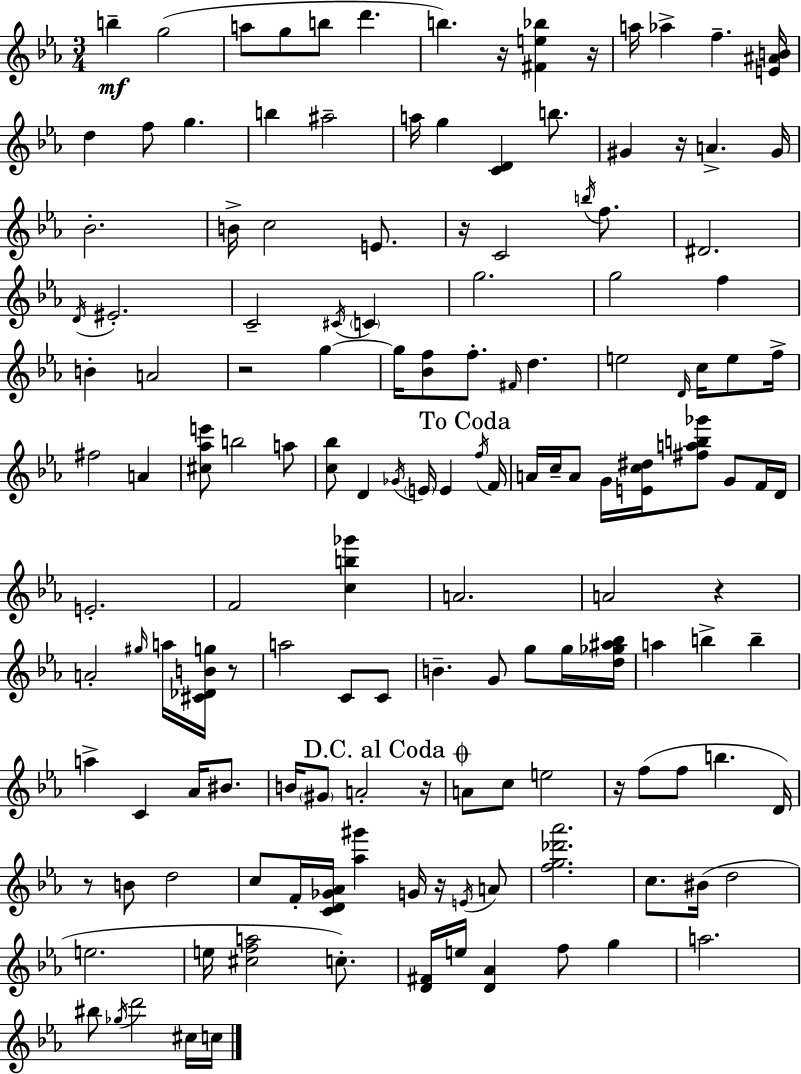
B5/q G5/h A5/e G5/e B5/e D6/q. B5/q. R/s [F#4,E5,Bb5]/q R/s A5/s Ab5/q F5/q. [E4,A#4,B4]/s D5/q F5/e G5/q. B5/q A#5/h A5/s G5/q [C4,D4]/q B5/e. G#4/q R/s A4/q. G#4/s Bb4/h. B4/s C5/h E4/e. R/s C4/h {B5/s} F5/e. D#4/h. {D4/s} E#4/h. C4/h {C#4/s} C4/q G5/h. G5/h F5/q B4/q A4/h R/h G5/q G5/s [Bb4,F5]/e F5/e. {F#4/s} D5/q. E5/h {D4/s} C5/s E5/e F5/s F#5/h A4/q [C#5,Ab5,E6]/e B5/h A5/e [C5,Bb5]/e D4/q {Gb4/s} E4/s E4/q {F5/s} F4/s A4/s C5/s A4/e G4/s [E4,C5,D#5]/s [F#5,A5,B5,Gb6]/e G4/e F4/s D4/s E4/h. F4/h [C5,B5,Gb6]/q A4/h. A4/h R/q A4/h {G#5/s} A5/s [C#4,Db4,B4,G5]/s R/e A5/h C4/e C4/e B4/q. G4/e G5/e G5/s [D5,Gb5,A#5,Bb5]/s A5/q B5/q B5/q A5/q C4/q Ab4/s B#4/e. B4/s G#4/e A4/h R/s A4/e C5/e E5/h R/s F5/e F5/e B5/q. D4/s R/e B4/e D5/h C5/e F4/s [C4,D4,Gb4,Ab4]/s [Ab5,G#6]/q G4/s R/s {E4/s} A4/e [F5,G5,Db6,Ab6]/h. C5/e. B#4/s D5/h E5/h. E5/s [C#5,F5,A5]/h C5/e. [D4,F#4]/s E5/s [D4,Ab4]/q F5/e G5/q A5/h. B#5/e {Gb5/s} D6/h C#5/s C5/s